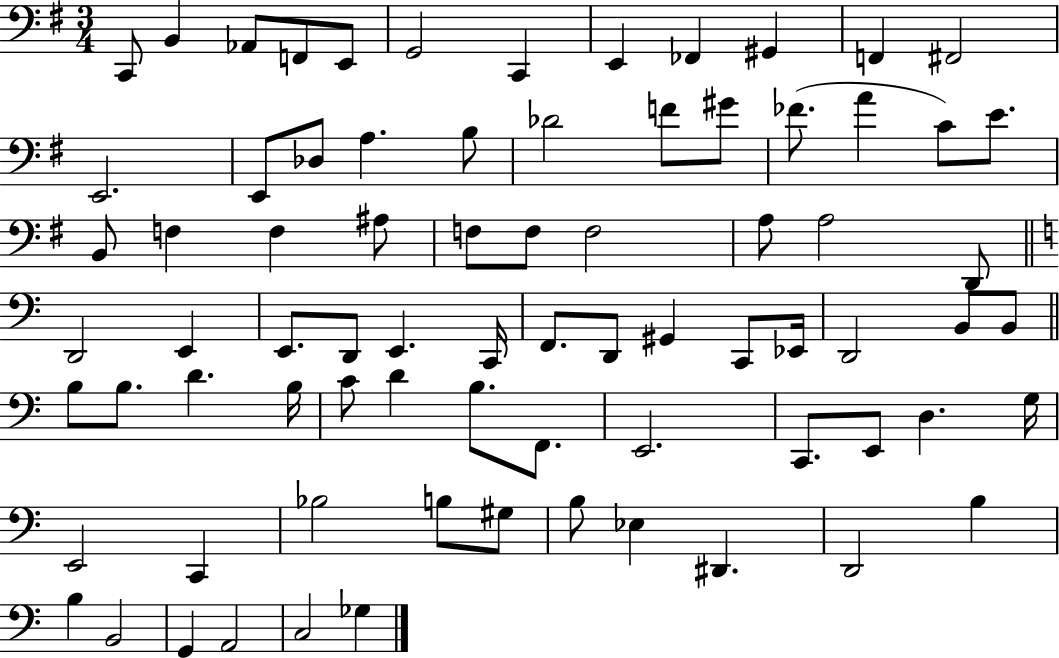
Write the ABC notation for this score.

X:1
T:
M:3/4
L:1/8
K:G clef=bass
C,, B,,2 _A,, =F,, E,, | G,,4 C,,2 | E,,2 _F,,2 ^G,,2 | =F,,2 ^F,,4 |
E,,6 | E,, _D, A,3 B, | _D4 =F ^G | (_F3/2 A2 C) E3/2 |
B,, =F,2 =F,2 ^A, | =F, =F, =F,4 | A, A,4 D,, ||
K:C clef=bass
D,,4 E,,2 | E,,3/2 D,, E,,3 C,,/2 | F,,3/2 D,, ^G,,2 C,, _E,,/2 | D,,4 B,, B,, ||
K:C clef=bass
B, B,3/2 D3 B,/2 | C D2 B,3/2 F,,3/2 | E,,6 | C,,3/2 E,, D,3 G,/2 |
E,,4 C,,2 | _B,4 =B, ^G, | B, _E,2 ^D,,3 | D,,4 B,2 |
B,2 B,,4 | G,,2 A,,4 | C,4 _G,2 |]